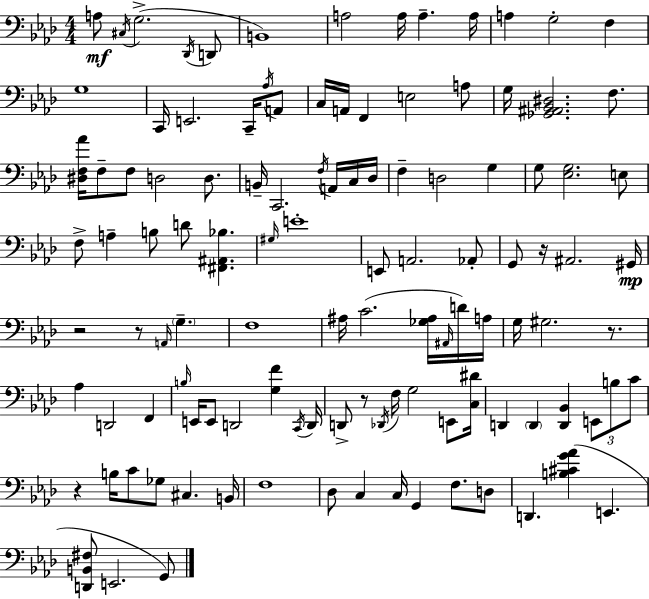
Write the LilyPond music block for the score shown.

{
  \clef bass
  \numericTimeSignature
  \time 4/4
  \key f \minor
  a8\mf \acciaccatura { cis16 }( g2.-> \acciaccatura { des,16 } d,8 | b,1) | a2 a16 a4.-- a16 | a4 g2-. f4 | \break g1 | c,16 e,2. c,16-- \acciaccatura { aes16 } a,8 | c16 a,16 f,4 e2 a8 | g16 <ges, ais, bes, dis>2. f8. | \break <dis f aes'>16 f8-- f8 d2 d8. | b,16-- c,2. \acciaccatura { f16 } a,16 c16 des16 | f4-- d2 g4 | g8 <ees g>2. e8 | \break f8-> a4-- b8 d'8 <fis, ais, bes>4. | \grace { gis16 } e'1-. | e,8 a,2. aes,8-. | g,8 r16 ais,2. gis,16\mp | \break r2 r8 \grace { a,16 } \parenthesize g4.-- | f1 | ais16 c'2.( <ges ais>16 \grace { ais,16 } d'16) a16 | g16 gis2. r8. | \break aes4 d,2 f,4 | \grace { b16 } e,16 e,8 d,2 <g f'>4 \acciaccatura { c,16 } d,16 | d,8-> r8 \acciaccatura { des,16 } f16 g2 e,8 <c dis'>16 | d,4 \parenthesize d,4 <d, bes,>4 \tuplet 3/2 { e,8 b8 c'8 } | \break r4 b16 c'8 ges8 cis4. b,16 | f1 | des8 c4 c16 g,4 f8. d8 | d,4. <b cis' g' aes'>4( e,4. | \break <d, b, fis>8 e,2. g,8) | \bar "|."
}